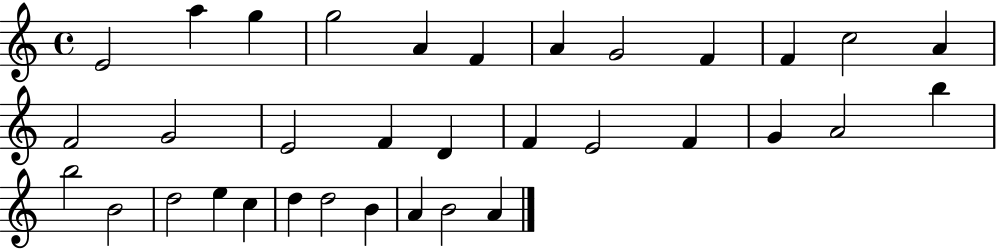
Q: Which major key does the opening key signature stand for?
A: C major